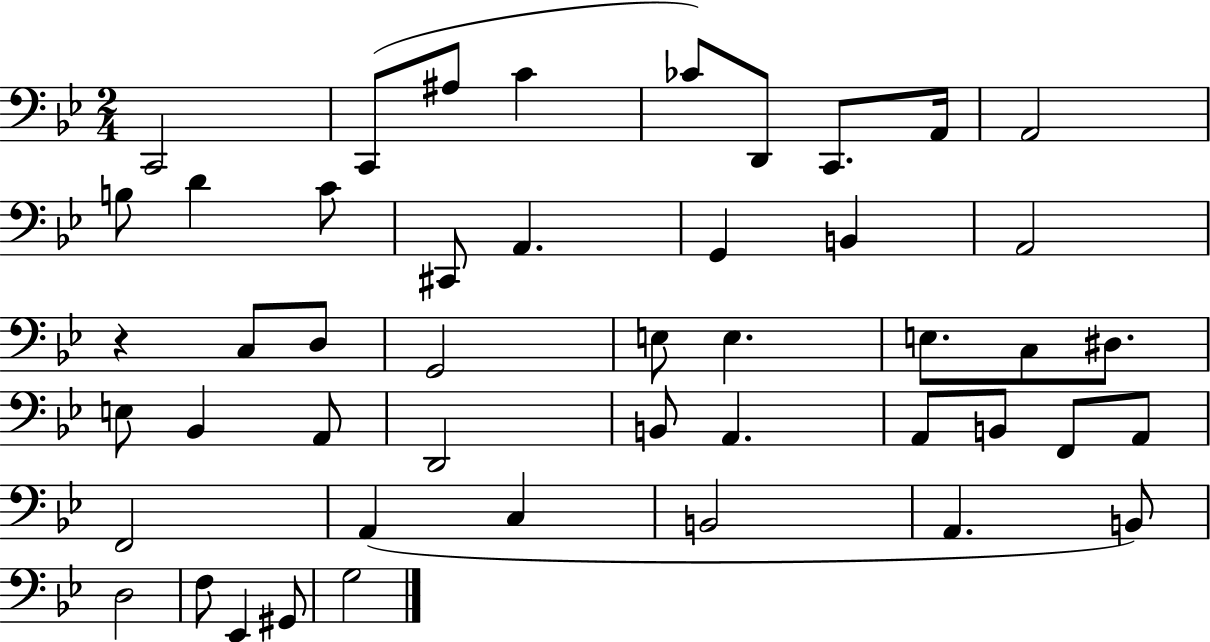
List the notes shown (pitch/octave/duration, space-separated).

C2/h C2/e A#3/e C4/q Cb4/e D2/e C2/e. A2/s A2/h B3/e D4/q C4/e C#2/e A2/q. G2/q B2/q A2/h R/q C3/e D3/e G2/h E3/e E3/q. E3/e. C3/e D#3/e. E3/e Bb2/q A2/e D2/h B2/e A2/q. A2/e B2/e F2/e A2/e F2/h A2/q C3/q B2/h A2/q. B2/e D3/h F3/e Eb2/q G#2/e G3/h